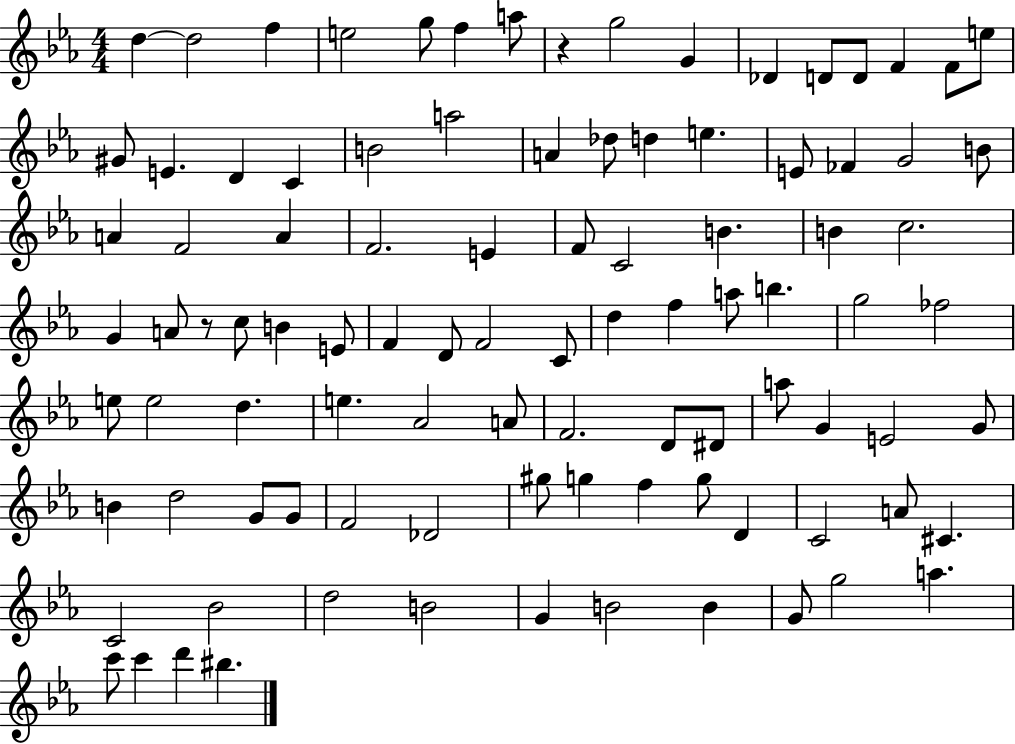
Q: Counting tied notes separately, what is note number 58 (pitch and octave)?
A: E5